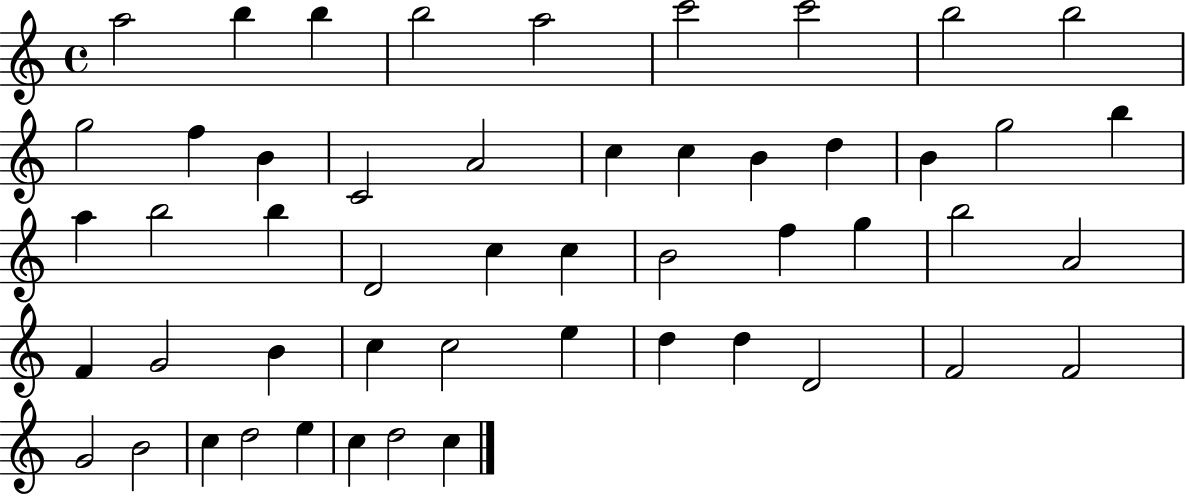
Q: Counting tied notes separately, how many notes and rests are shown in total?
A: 51